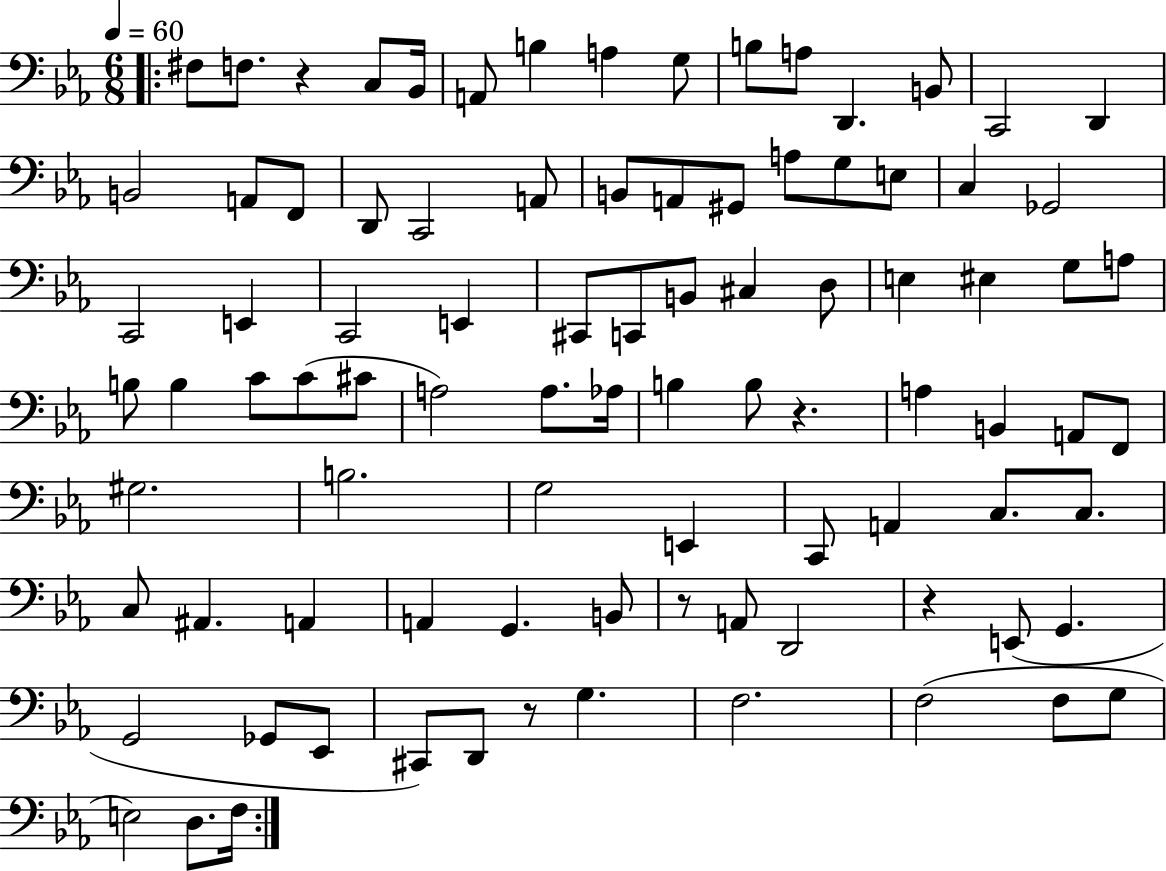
{
  \clef bass
  \numericTimeSignature
  \time 6/8
  \key ees \major
  \tempo 4 = 60
  \repeat volta 2 { \bar ".|:" fis8 f8. r4 c8 bes,16 | a,8 b4 a4 g8 | b8 a8 d,4. b,8 | c,2 d,4 | \break b,2 a,8 f,8 | d,8 c,2 a,8 | b,8 a,8 gis,8 a8 g8 e8 | c4 ges,2 | \break c,2 e,4 | c,2 e,4 | cis,8 c,8 b,8 cis4 d8 | e4 eis4 g8 a8 | \break b8 b4 c'8 c'8( cis'8 | a2) a8. aes16 | b4 b8 r4. | a4 b,4 a,8 f,8 | \break gis2. | b2. | g2 e,4 | c,8 a,4 c8. c8. | \break c8 ais,4. a,4 | a,4 g,4. b,8 | r8 a,8 d,2 | r4 e,8( g,4. | \break g,2 ges,8 ees,8 | cis,8) d,8 r8 g4. | f2. | f2( f8 g8 | \break e2) d8. f16 | }
}